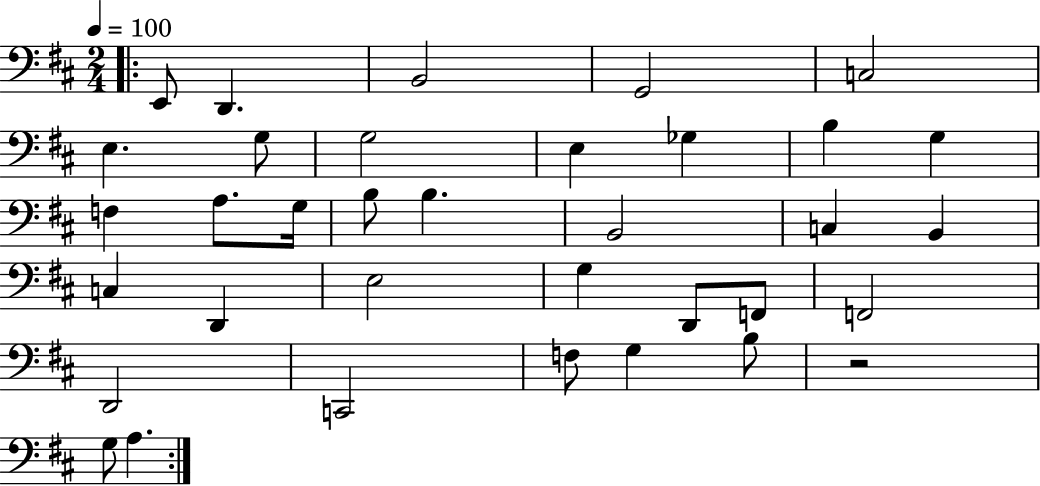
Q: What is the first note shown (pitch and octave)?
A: E2